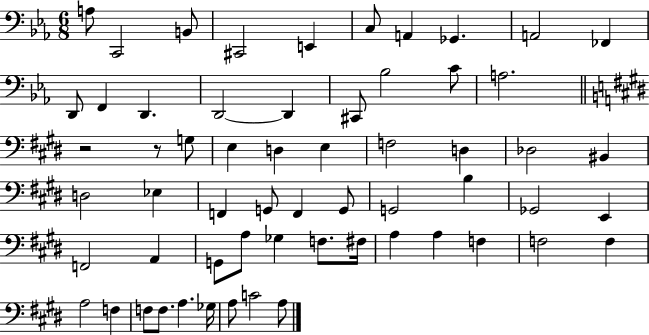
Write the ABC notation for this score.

X:1
T:
M:6/8
L:1/8
K:Eb clef=bass
=A, C,,4 =B,, | ^C,,4 =E,,2 | C, =A,,2 _G,,3 | =A,,4 _F,,2 |
D,, F,,2 D,,3 | D,,4- D,,2 | ^C,, B,4 =C | =A,6 ||
K:E clef=bass
z4 z =G, | E,2 =D,2 E,2 | =F,4 =D,2 | _D,4 ^B,,2 |
=D,4 _E,2 | =F,,2 =G,, =F,,2 =G,, | =G,,4 B,2 | _G,,4 E,,2 |
=F,,4 A,,2 | =G,, A, _G,2 =F,3/2 ^F,/2 | A,2 A,2 =F,2 | =F,4 =F,2 |
A,4 =F,2 | =F, =F,3/2 A,3 _G,/2 | A, =C4 A, |]